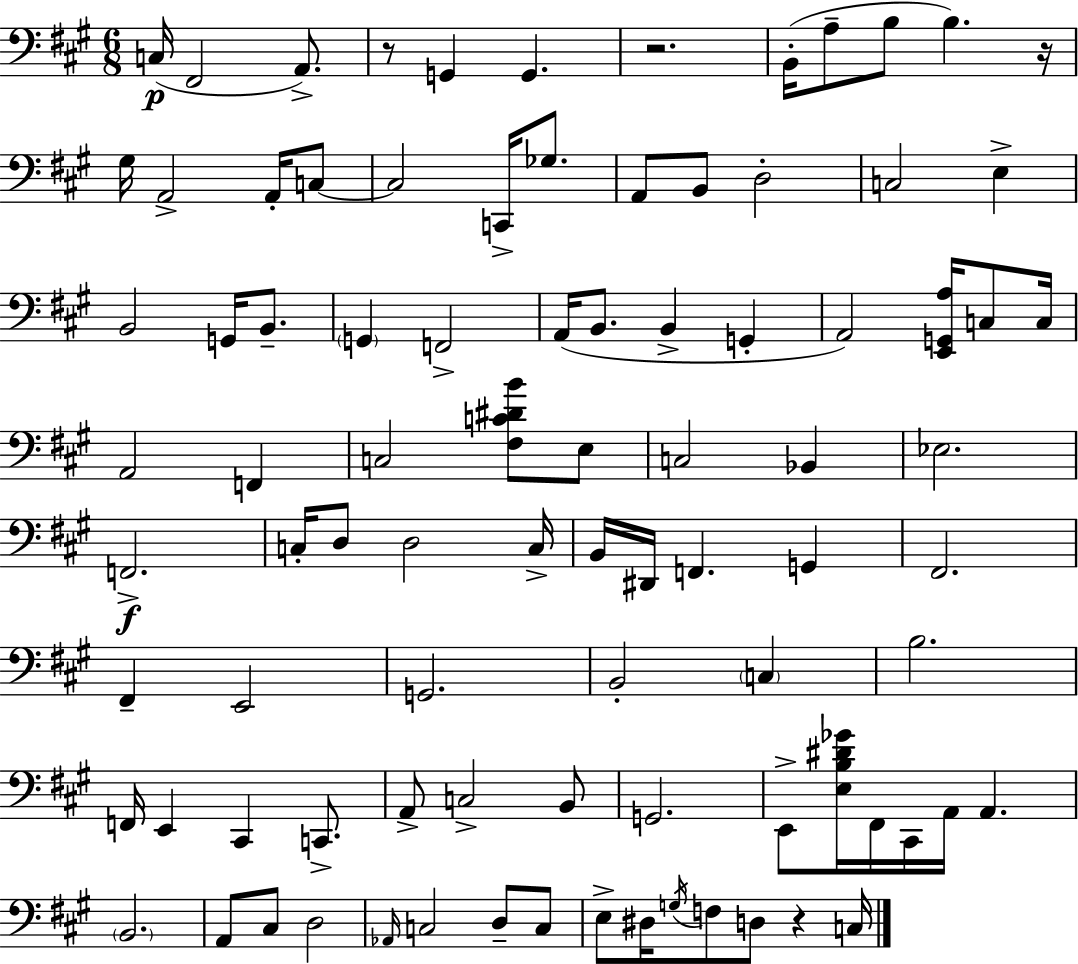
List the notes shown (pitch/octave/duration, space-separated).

C3/s F#2/h A2/e. R/e G2/q G2/q. R/h. B2/s A3/e B3/e B3/q. R/s G#3/s A2/h A2/s C3/e C3/h C2/s Gb3/e. A2/e B2/e D3/h C3/h E3/q B2/h G2/s B2/e. G2/q F2/h A2/s B2/e. B2/q G2/q A2/h [E2,G2,A3]/s C3/e C3/s A2/h F2/q C3/h [F#3,C4,D#4,B4]/e E3/e C3/h Bb2/q Eb3/h. F2/h. C3/s D3/e D3/h C3/s B2/s D#2/s F2/q. G2/q F#2/h. F#2/q E2/h G2/h. B2/h C3/q B3/h. F2/s E2/q C#2/q C2/e. A2/e C3/h B2/e G2/h. E2/e [E3,B3,D#4,Gb4]/s F#2/s C#2/s A2/s A2/q. B2/h. A2/e C#3/e D3/h {Ab2/s} C3/h D3/e C3/e E3/e D#3/s {G3/s} F3/e D3/e R/q C3/s